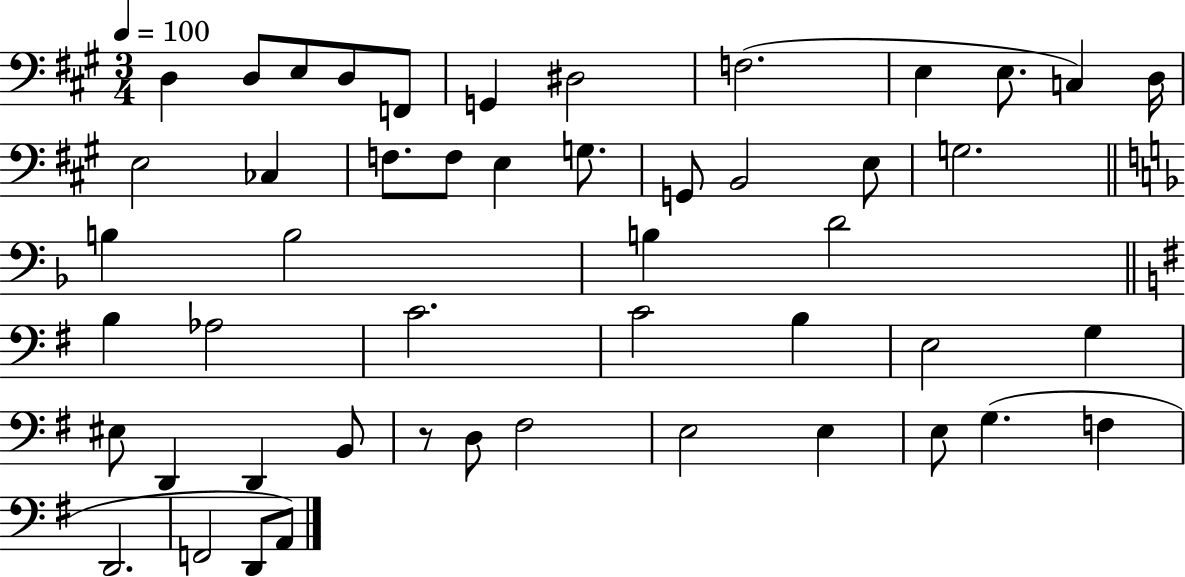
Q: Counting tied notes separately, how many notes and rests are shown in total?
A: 49